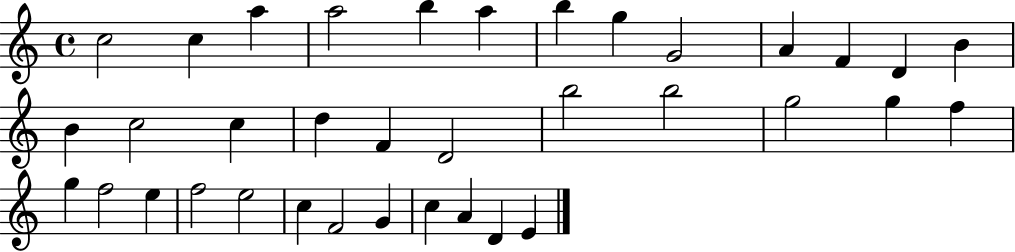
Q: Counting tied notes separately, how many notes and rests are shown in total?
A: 36